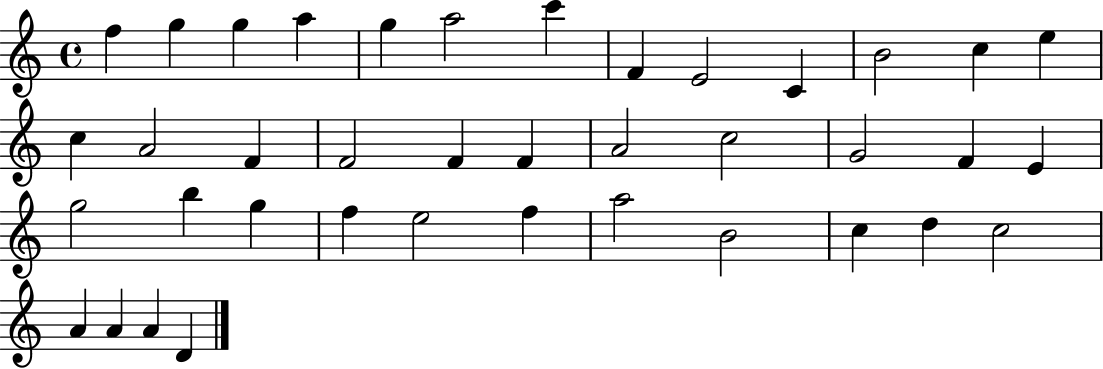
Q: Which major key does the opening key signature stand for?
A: C major